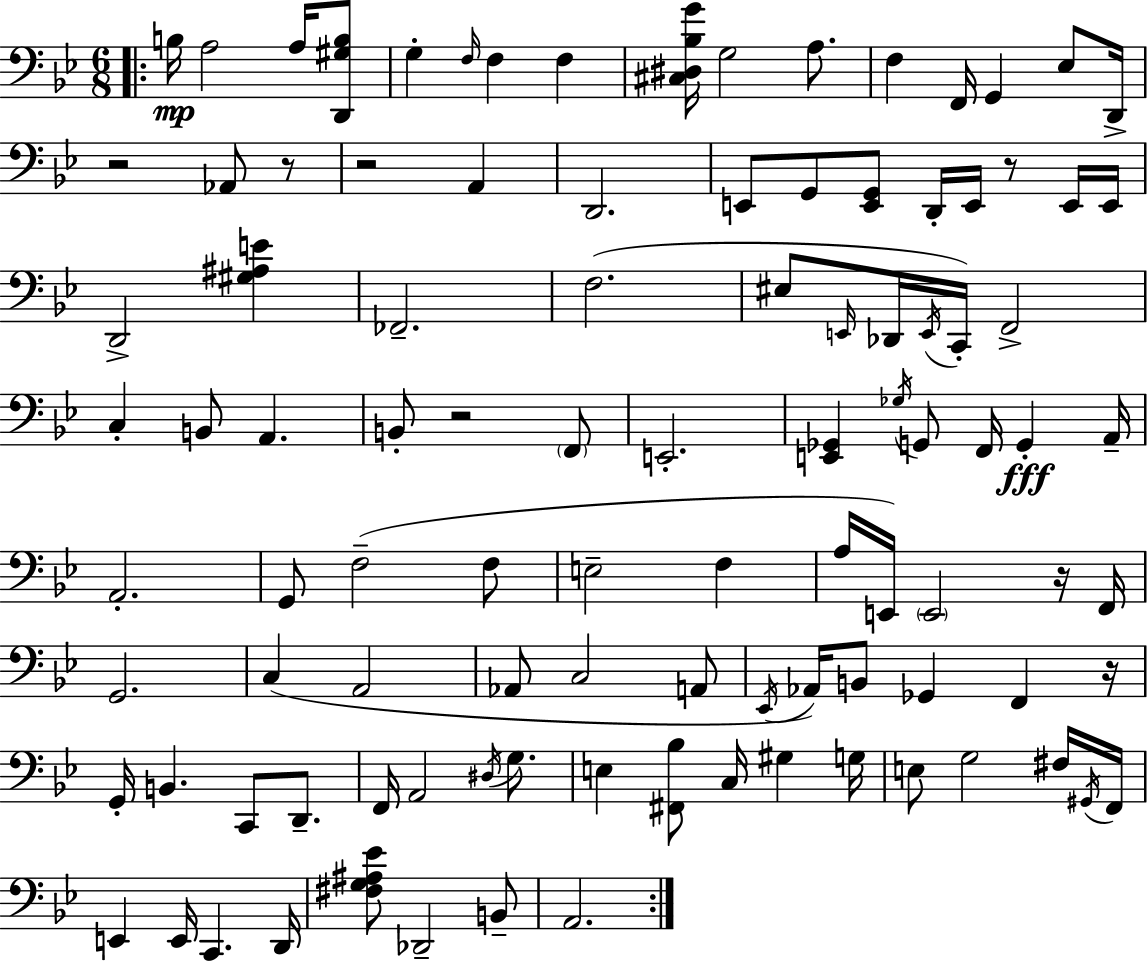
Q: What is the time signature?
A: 6/8